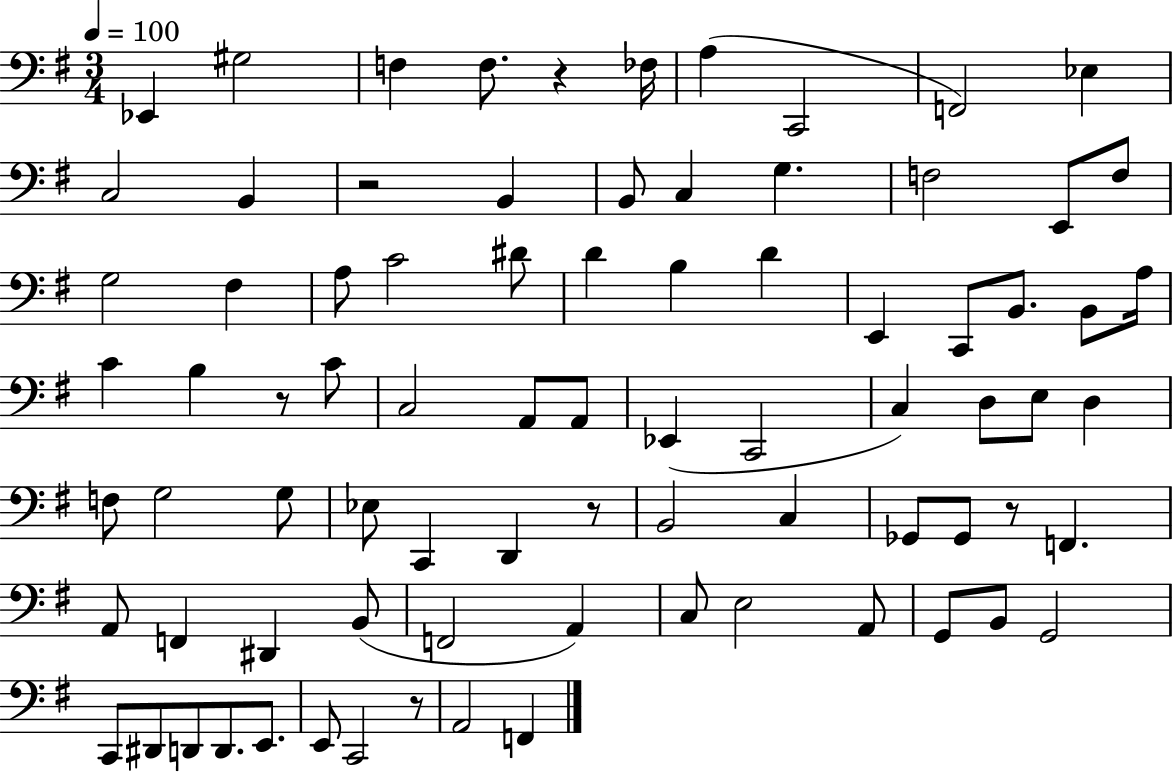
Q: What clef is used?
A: bass